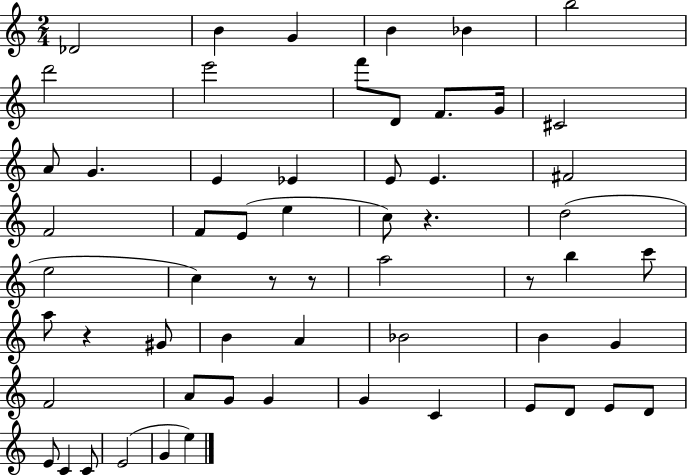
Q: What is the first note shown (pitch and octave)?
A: Db4